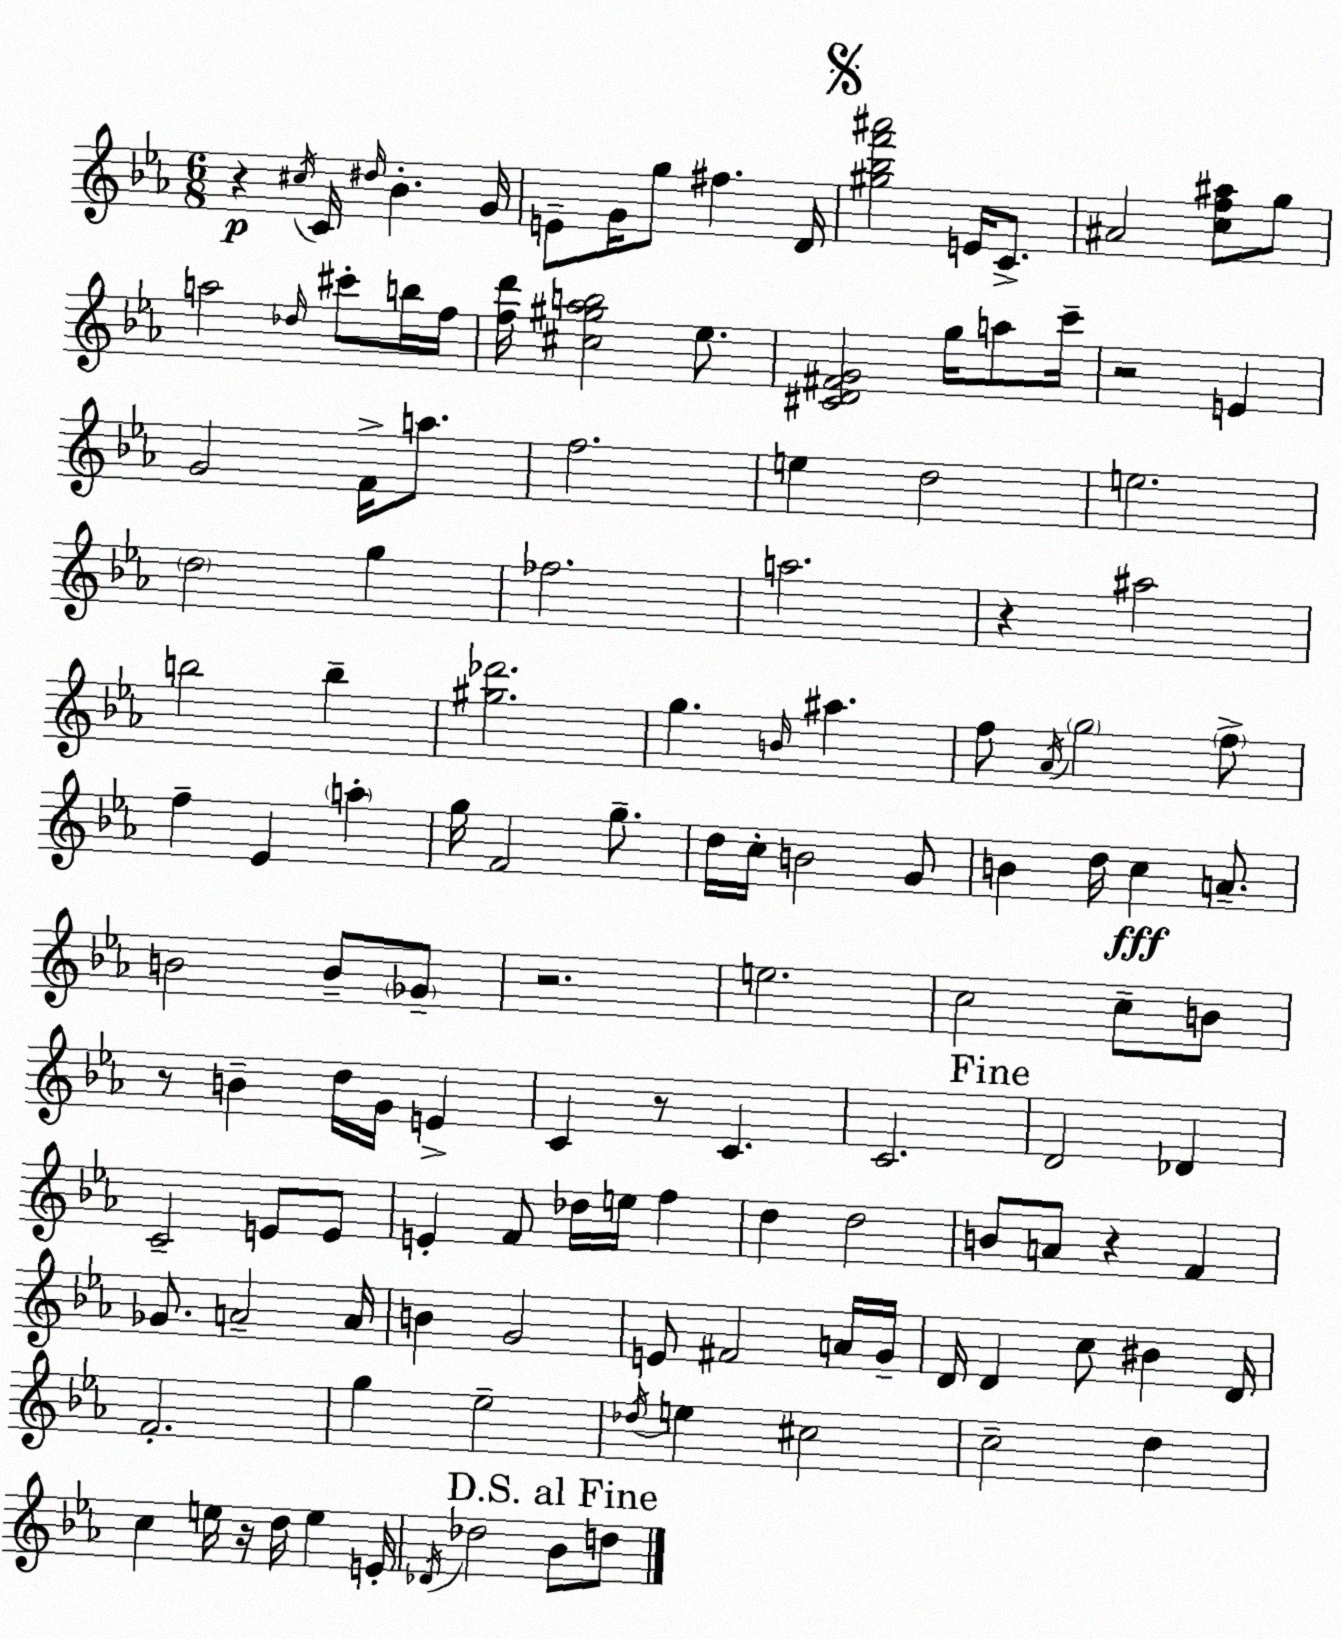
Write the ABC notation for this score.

X:1
T:
M:6/8
L:1/8
K:Cm
!p!z2 {/^c/2} =C/2 {^d/2} .B3 G/2 | !tenuto!=E G/2 g ^f3 D/2 !segno!| [^gbf'^a']4 =E/2 !accent!C3/2 | ^A4 [cf^a] g |
=a4 {_d/2} .^c' =b/2 f/2 | [fd']/2 [^c^ga=b]4 e3/2 | [^CD^FG]4 g/2 =a !tenuto!=c'/2 | z4 =E2 |
G4 !accent!F/2 =a3/2 | f6 | =e2 d4 | =e6 |
d4 g2 | _f6 | =a6 | z2 ^a4 |
=b4 !tenuto!=b2 | [^g_d']6 | g3 {=B/2} ^a3 | f {/A/2} g4 !accent!f |
!tenuto!f2 E2 .=a2 | g/2 F4 !tenuto!g3/2 | d/2 .c/2 =B4 G | =B2 d/2 !fff!c2 !tenuto!=A3/2 |
=B4 !tenuto!=B !tenuto!_G | z6 | =e6 | c4 !tenuto!c =B |
z !tenuto!=B2 d/2 G/2 !accent!=E2 | C2 z C3 | C6 "^Fine"| D4 _D2 |
!tenuto!C4 =E =E | .=E2 F _d/2 =e/2 f2 | d2 d4 | =B =A z2 F2 |
_G3/2 !tenuto!=A4 =A/2 | =B2 G4 | =E ^F4 =A/2 !tenuto!G/2 | D/2 D2 c ^B2 D/2 |
.F6 | g2 !tenuto!e4 | {/_d/2} =e2 ^c4 | !tenuto!c4 d2 |
c2 =e/2 z/2 d/2 =e2 .=E/2 | {/_D/2} _d4 B =d "^D.S. al Fine"|]